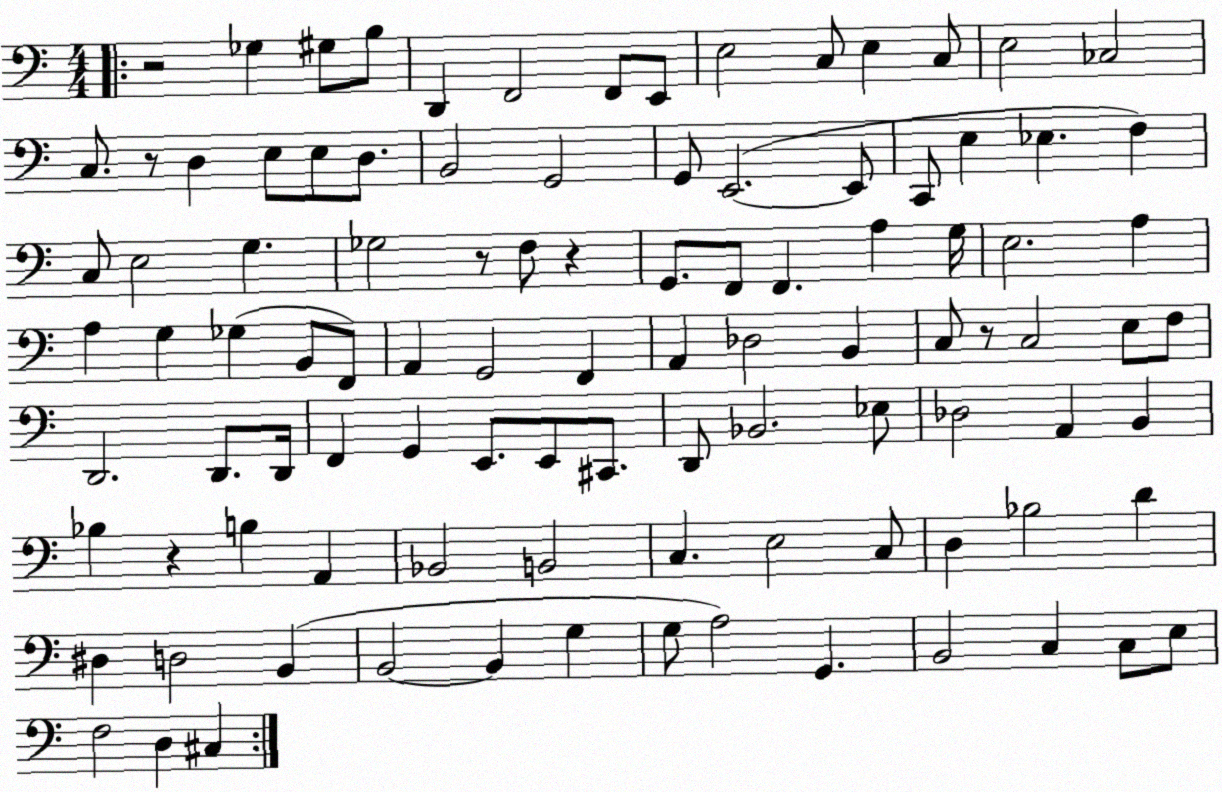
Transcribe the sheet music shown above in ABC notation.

X:1
T:
M:4/4
L:1/8
K:C clef=bass
|: z4 _G,2 ^G, B, | D,,2 F,,4 F,, E,, | E,4 C, E,2 C, | E,4 _C,4 |
C,3/2 z D,2 E, E, D,3/2 | B,,4 G,,4 | G,, (E,,6- E,, | C,, E,2 _E,3 F,2) |
C, E,4 G,3 | _G,4 z F, z2 | G,,3/2 F,, F,,3 A,2 G,/2 | E,6 A,2 |
A,2 G,2 (_G,2 B,, F,,) | A,,2 G,,4 F,,2 | A,,2 _D,4 B,,2 | C, z C,4 E, F, |
D,,6 D,,3/2 D,,/2 | F,,2 G,,2 E,,3/2 E,, ^C,,3/2 | D,, _B,,6 _E, | _D,4 A,,2 B,,2 |
_B,2 z2 =B,2 A,,2 | _B,,4 =B,,4 | C,3 E,4 C, | D,2 _B,4 D2 |
^D,2 =D,4 (B,,2 | B,,4- B,,2 G,2 | G, A,4) G,,3 | B,,4 C,2 C, E, |
F,4 D,2 ^C,2 :|